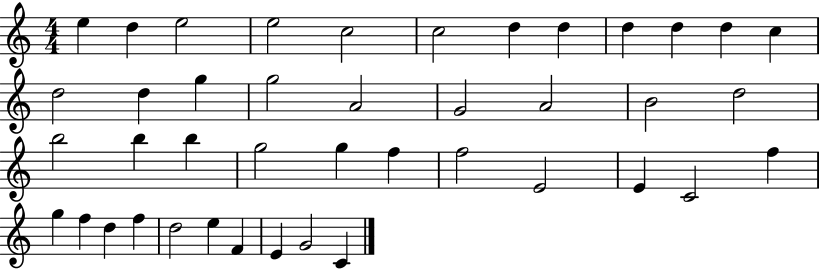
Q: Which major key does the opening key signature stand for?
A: C major